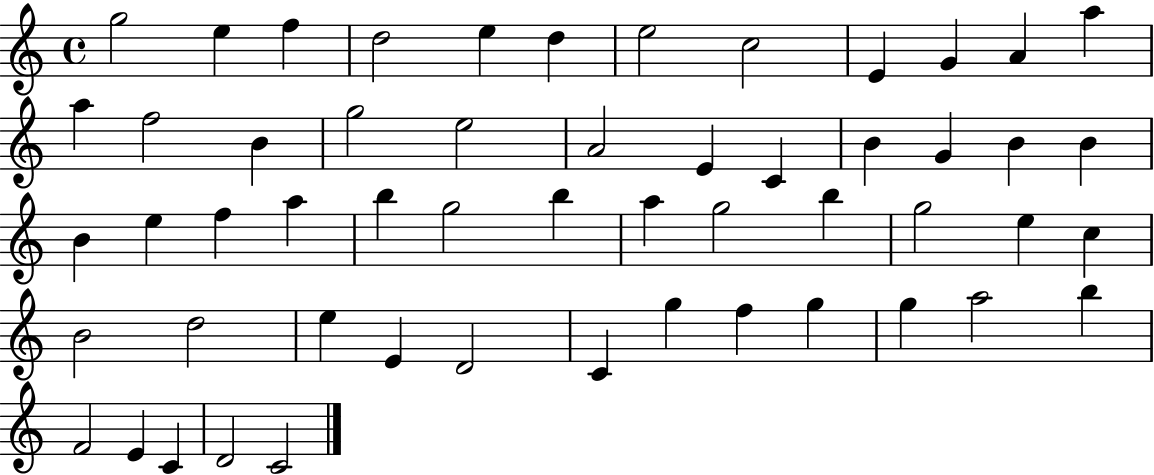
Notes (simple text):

G5/h E5/q F5/q D5/h E5/q D5/q E5/h C5/h E4/q G4/q A4/q A5/q A5/q F5/h B4/q G5/h E5/h A4/h E4/q C4/q B4/q G4/q B4/q B4/q B4/q E5/q F5/q A5/q B5/q G5/h B5/q A5/q G5/h B5/q G5/h E5/q C5/q B4/h D5/h E5/q E4/q D4/h C4/q G5/q F5/q G5/q G5/q A5/h B5/q F4/h E4/q C4/q D4/h C4/h